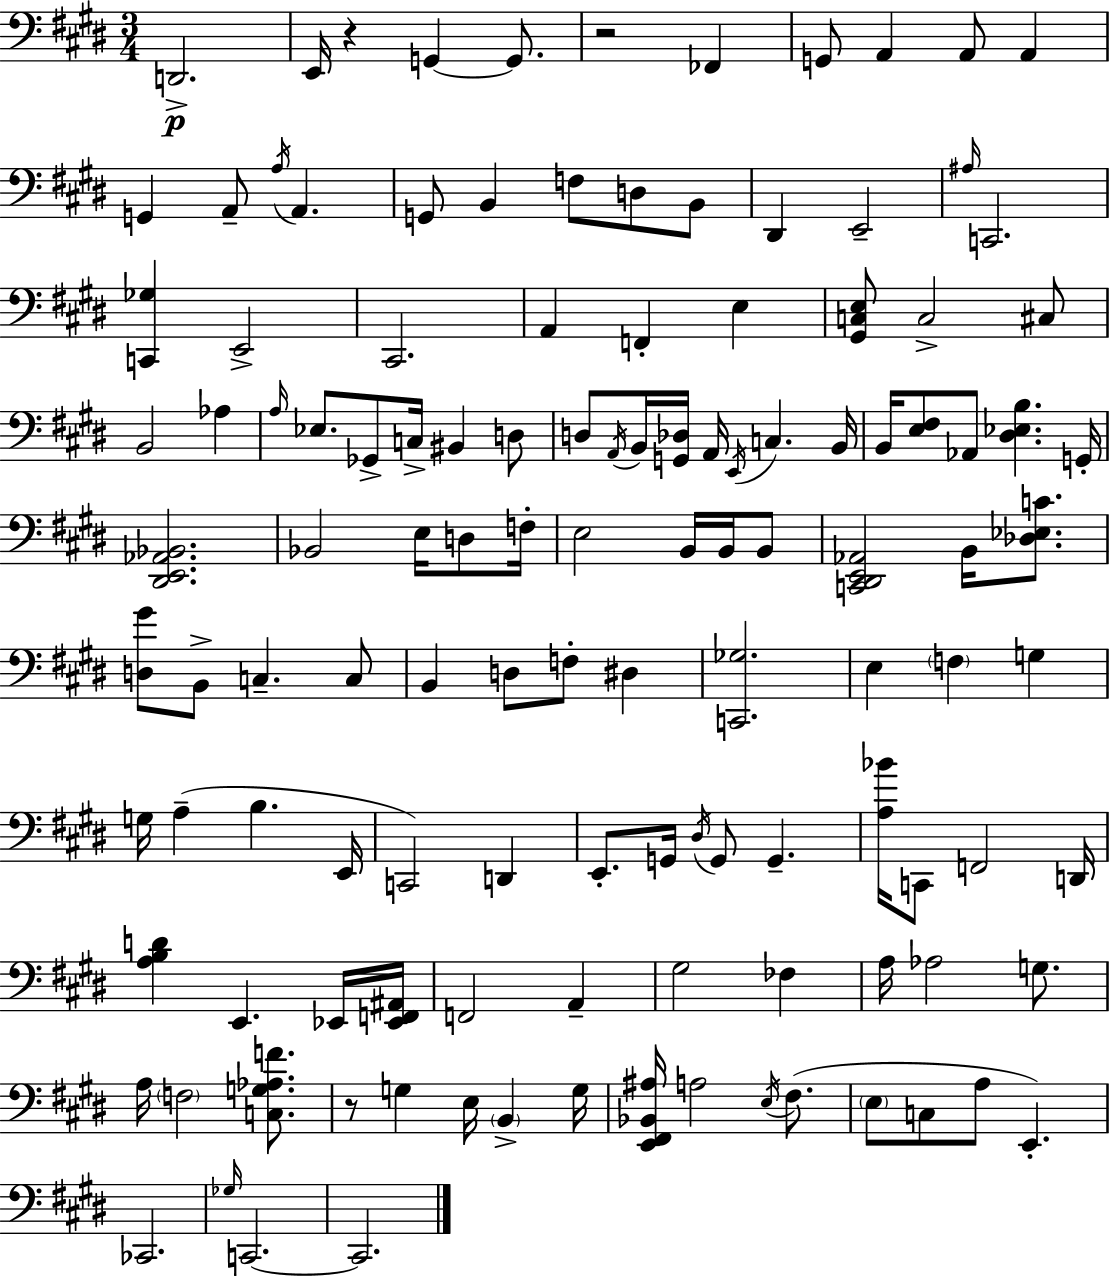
{
  \clef bass
  \numericTimeSignature
  \time 3/4
  \key e \major
  d,2.->\p | e,16 r4 g,4~ g,8. | r2 fes,4 | g,8 a,4 a,8 a,4 | \break g,4 a,8-- \acciaccatura { a16 } a,4. | g,8 b,4 f8 d8 b,8 | dis,4 e,2-- | \grace { ais16 } c,2. | \break <c, ges>4 e,2-> | cis,2. | a,4 f,4-. e4 | <gis, c e>8 c2-> cis8 | \break b,2 aes4 | \grace { a16 } ees8. ges,8-> c16-> bis,4 d8 | d8 \acciaccatura { a,16 } b,16 <g, des>16 a,16 \acciaccatura { e,16 } c4. b,16 | b,16 <e fis>8 aes,8 <dis ees b>4. g,16-. | \break <dis, e, aes, bes,>2. | bes,2 e16 d8 f16-. | e2 b,16 b,16 b,8 | <c, dis, e, aes,>2 b,16 <des ees c'>8. | \break <d gis'>8 b,8-> c4.-- c8 | b,4 d8 f8-. dis4 | <c, ges>2. | e4 \parenthesize f4 g4 | \break g16 a4--( b4. e,16 | c,2) d,4 | e,8.-. g,16 \acciaccatura { dis16 } g,8 g,4.-- | <a bes'>16 c,8 f,2 d,16 | \break <a b d'>4 e,4. ees,16 <ees, f, ais,>16 | f,2 a,4-- | gis2 fes4 | a16 aes2 g8. | \break a16 \parenthesize f2 <c g aes f'>8. | r8 g4 e16 \parenthesize b,4-> g16 | <e, fis, bes, ais>16 a2 \acciaccatura { e16 } fis8.( | \parenthesize e8 c8 a8 e,4.-.) | \break ces,2. | \grace { ges16 } c,2.~ | c,2. | \bar "|."
}